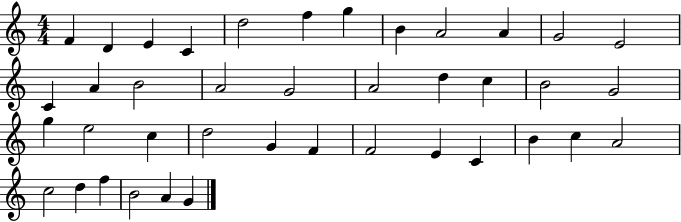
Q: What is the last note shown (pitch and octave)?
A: G4